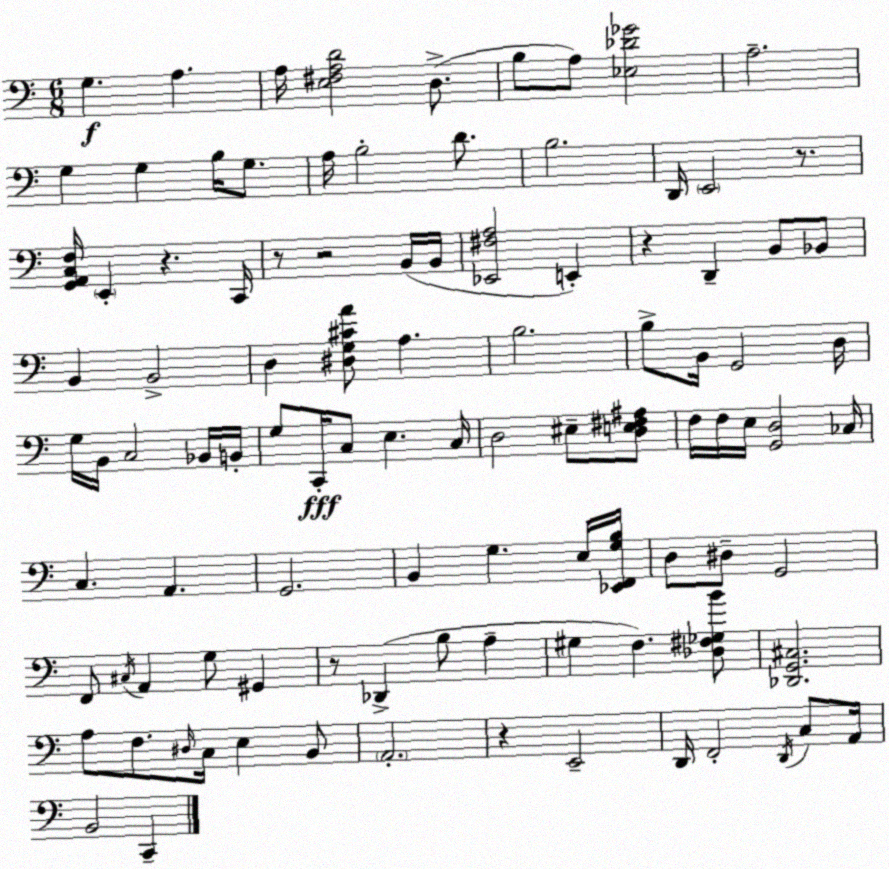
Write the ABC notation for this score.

X:1
T:
M:6/8
L:1/8
K:Am clef=bass
!f!G,3 A,3 | A,/2 [E,^F,A,D]4 (!accent!D,3/2 | B, A,) [_E,_D_G]4 | !tenuto!A,6 |
G,2 G,2 B,/2 G,3/2 | A,/2 .B,4 D3/2 | B,6 | D,,/2 E,,4 z3/2 |
[G,,A,,C,F,]/2 .E,,2 z3 C,,/2 | z z4 (B,,/2 B,,/2 | [_E,,^F,A,]4 .=E,,2) | z2 !tenuto!D,,2 B,, _B,, |
B,,2 !accent!B,,4 | D,2 [^D,G,^CA] A,3 | B,6 | !accent!B, B,,/2 G,,4 D,/2 |
G,/2 B,,/2 C,4 _B,,/2 .=B,,/2 | G, !fff!.C,,/2 C, E,3 C,/2 | D,4 !tenuto!^E, [D,=E,^F,^A,] | F,/2 F,/2 E,/2 [G,,D,]4 _C,/2 |
C,3 A,,3 | G,,6 | B,,2 G,3 E,/2 [_E,,F,,G,B,]/2 | D, !tenuto!^D, G,,4 |
F,, {/^C,/2} A,,2 G, ^G,,2 | z (!accent!_D,,2 B, !tenuto!A,2 | ^G,2 F,3) [_D,^F,_G,B] | [_D,,G,,^C,]6 |
A, F,3/2 {^D,/2} C,/2 E,2 B,, | .A,,6 | z2 !tenuto!E,,4 | D,,/2 .F,,4 {/D,,/2} C, A,,/2 |
B,,4 !tenuto!C,,2 |]